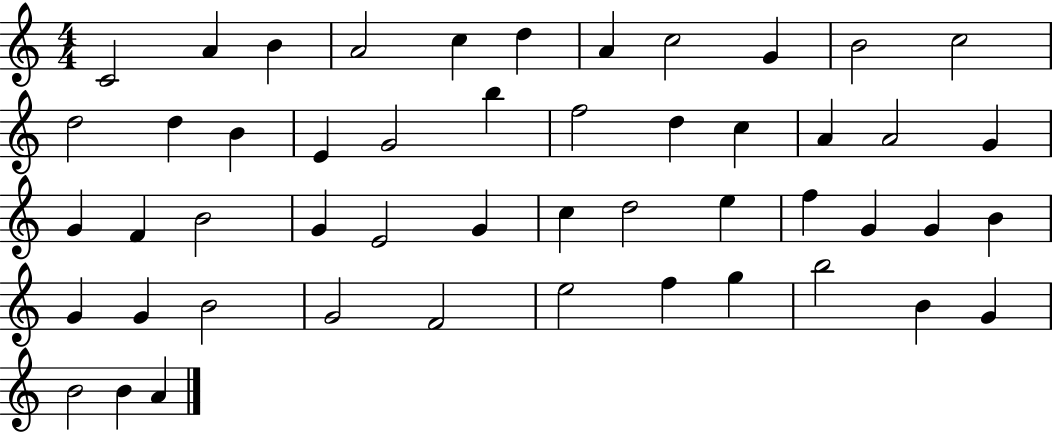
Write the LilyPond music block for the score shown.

{
  \clef treble
  \numericTimeSignature
  \time 4/4
  \key c \major
  c'2 a'4 b'4 | a'2 c''4 d''4 | a'4 c''2 g'4 | b'2 c''2 | \break d''2 d''4 b'4 | e'4 g'2 b''4 | f''2 d''4 c''4 | a'4 a'2 g'4 | \break g'4 f'4 b'2 | g'4 e'2 g'4 | c''4 d''2 e''4 | f''4 g'4 g'4 b'4 | \break g'4 g'4 b'2 | g'2 f'2 | e''2 f''4 g''4 | b''2 b'4 g'4 | \break b'2 b'4 a'4 | \bar "|."
}